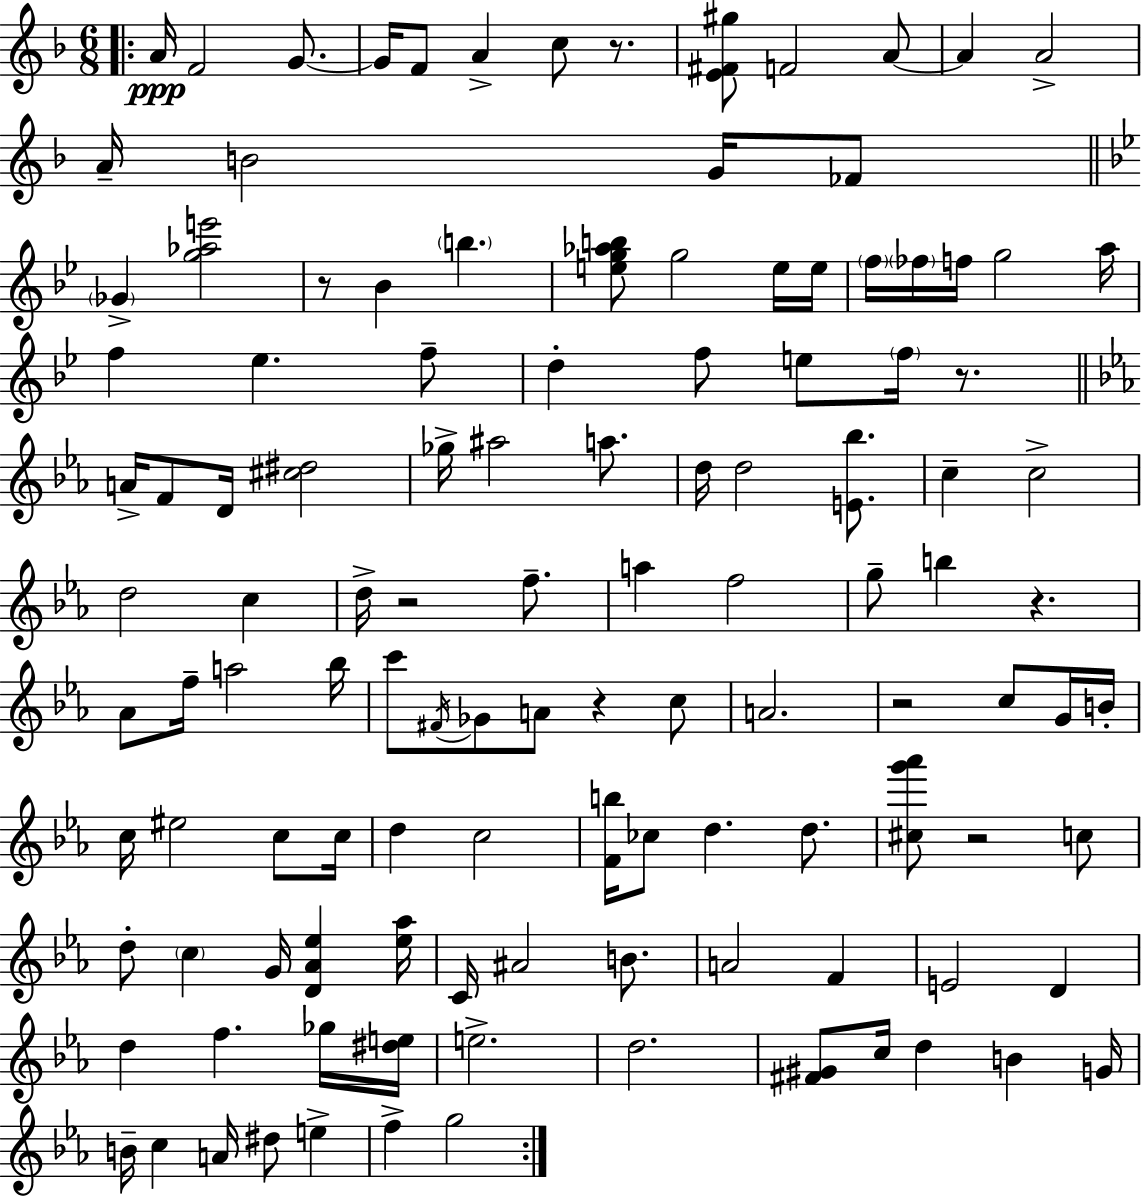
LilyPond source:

{
  \clef treble
  \numericTimeSignature
  \time 6/8
  \key f \major
  \repeat volta 2 { \bar ".|:" a'16\ppp f'2 g'8.~ | g'16 f'8 a'4-> c''8 r8. | <e' fis' gis''>8 f'2 a'8~ | a'4 a'2-> | \break a'16-- b'2 g'16 fes'8 | \bar "||" \break \key bes \major \parenthesize ges'4-> <g'' aes'' e'''>2 | r8 bes'4 \parenthesize b''4. | <e'' g'' aes'' b''>8 g''2 e''16 e''16 | \parenthesize f''16 \parenthesize fes''16 f''16 g''2 a''16 | \break f''4 ees''4. f''8-- | d''4-. f''8 e''8 \parenthesize f''16 r8. | \bar "||" \break \key c \minor a'16-> f'8 d'16 <cis'' dis''>2 | ges''16-> ais''2 a''8. | d''16 d''2 <e' bes''>8. | c''4-- c''2-> | \break d''2 c''4 | d''16-> r2 f''8.-- | a''4 f''2 | g''8-- b''4 r4. | \break aes'8 f''16-- a''2 bes''16 | c'''8 \acciaccatura { fis'16 } ges'8 a'8 r4 c''8 | a'2. | r2 c''8 g'16 b'16-. | \break c''16 eis''2 c''8 c''16 | d''4 c''2 | <f' b''>16 ces''8 d''4. d''8. | <cis'' g''' aes'''>8 r2 c''8 | \break d''8-. \parenthesize c''4 g'16 <d' aes' ees''>4 <ees'' aes''>16 | c'16 ais'2 b'8. | a'2 f'4 | e'2 d'4 | \break d''4 f''4. ges''16 <dis'' e''>16 | e''2.-> | d''2. | <fis' gis'>8 c''16 d''4 b'4 g'16 | \break b'16-- c''4 a'16 dis''8 e''4-> | f''4-> g''2 | }
}